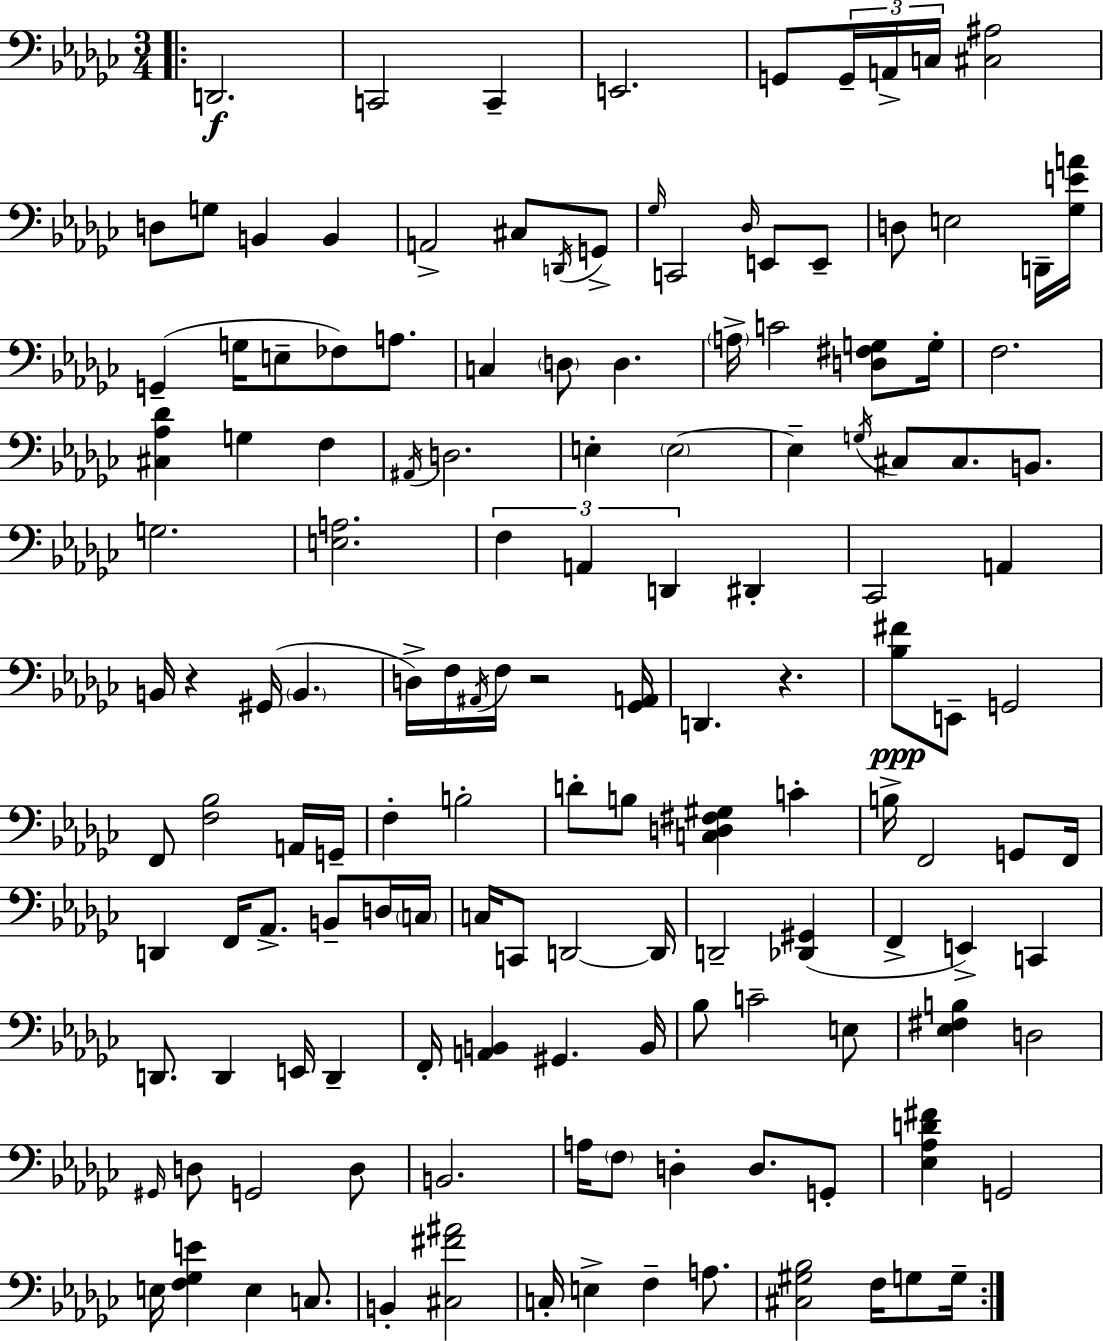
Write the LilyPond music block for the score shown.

{
  \clef bass
  \numericTimeSignature
  \time 3/4
  \key ees \minor
  \repeat volta 2 { \bar ".|:" d,2.\f | c,2 c,4-- | e,2. | g,8 \tuplet 3/2 { g,16-- a,16-> c16 } <cis ais>2 | \break d8 g8 b,4 b,4 | a,2-> cis8 \acciaccatura { d,16 } g,8-> | \grace { ges16 } c,2 \grace { des16 } e,8 e,8-- | d8 e2 d,16-- <ges e' a'>16 | \break g,4--( g16 e8-- fes8) a8. | c4 \parenthesize d8 d4. | \parenthesize a16-> c'2 <d fis g>8 g16-. | f2. | \break <cis aes des'>4 g4 f4 | \acciaccatura { ais,16 } d2. | e4-. \parenthesize e2~ | e4-- \acciaccatura { g16 } cis8 cis8. b,8. | \break g2. | <e a>2. | \tuplet 3/2 { f4 a,4 d,4 } dis,4-. | ces,2 a,4 | \break b,16 r4 gis,16( \parenthesize b,4. | d16->) f16 \acciaccatura { ais,16 } f16 r2 <ges, a,>16 | d,4. r4. | <bes fis'>8\ppp e,8-- g,2 | \break f,8 <f bes>2 a,16 g,16-- | f4-. b2-. | d'8-. b8 <c d fis gis>4 c'4-. | b16-> f,2 g,8 f,16 | \break d,4 f,16 aes,8.-> b,8-- d16 \parenthesize c16 | c16 c,8 d,2~ d,16 | d,2-- <des, gis,>4( | f,4-> e,4->) c,4 | \break d,8. d,4 e,16 d,4-- | f,16-. <a, b,>4 gis,4. b,16 | bes8 c'2-- e8 | <ees fis b>4 d2 | \break \grace { gis,16 } d8 g,2 d8 | b,2. | a16 \parenthesize f8 d4-. d8. g,8-. | <ees aes d' fis'>4 g,2 | \break e16 <f ges e'>4 e4 c8. | b,4-. <cis fis' ais'>2 | c16-. e4-> f4-- a8. | <cis gis bes>2 f16 g8 g16-- | \break }
}